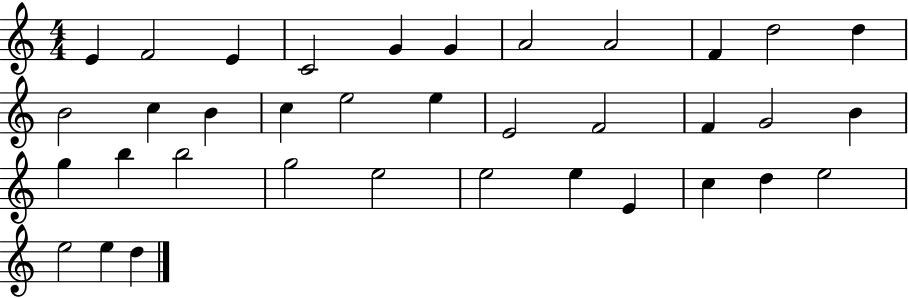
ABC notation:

X:1
T:
M:4/4
L:1/8
K:C
E2 F4 E2 | C4 G2 G2 | A4 A4 | F2 d4 d2 |
B4 c2 B2 | c2 e4 e2 | E4 F4 | F2 G4 B2 |
g2 b2 b4 | g4 e4 | e4 e2 E2 | c2 d2 e4 |
e4 e2 d2 |]